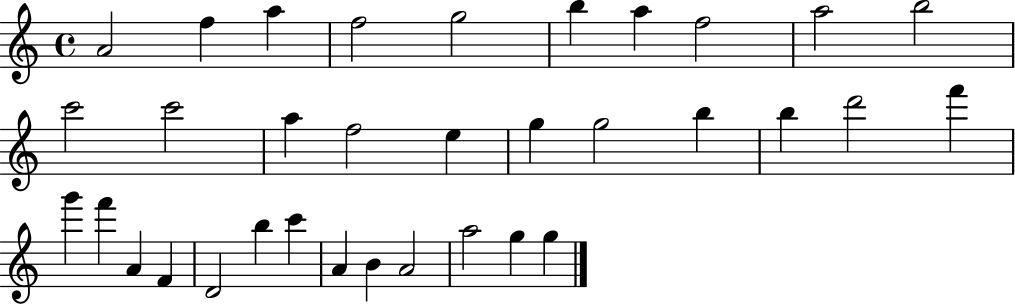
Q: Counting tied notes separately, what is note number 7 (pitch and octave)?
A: A5